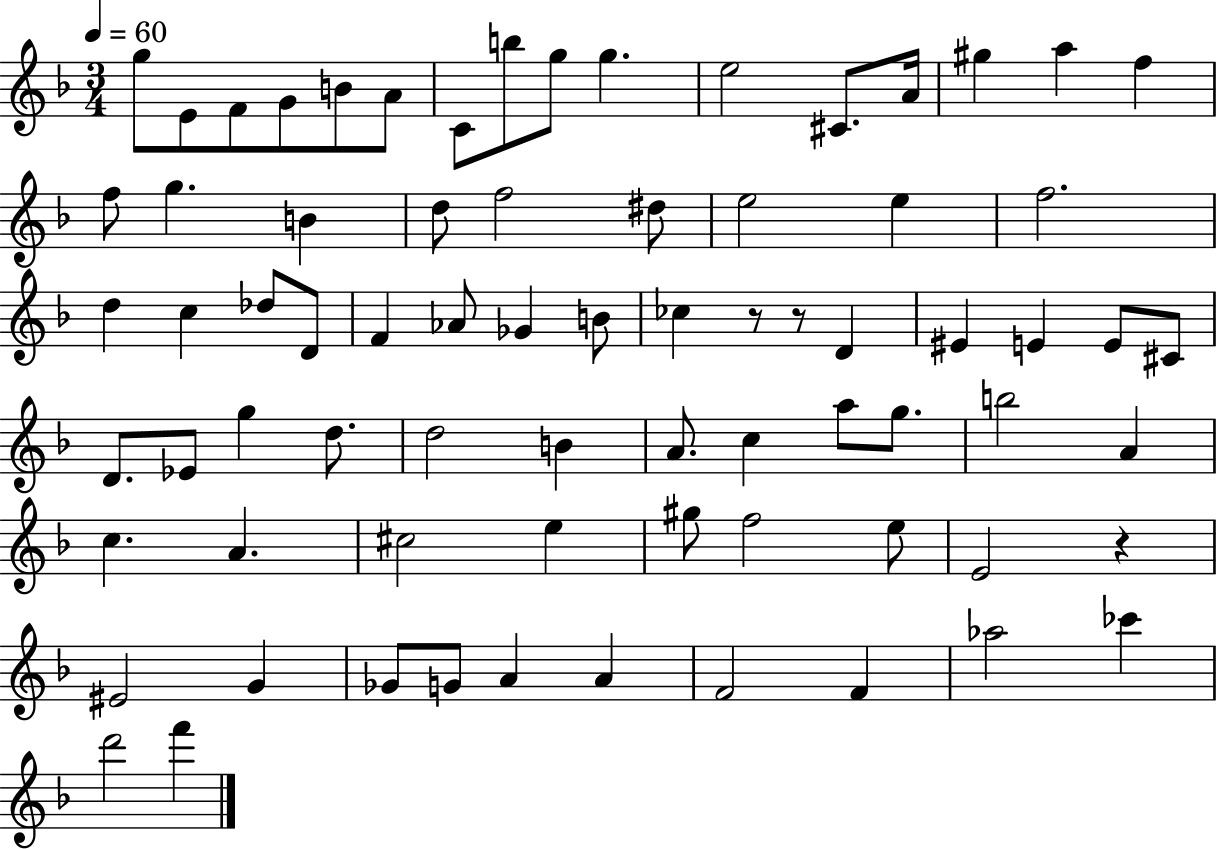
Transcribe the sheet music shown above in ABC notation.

X:1
T:
M:3/4
L:1/8
Q:1/4=60
K:F
g E F G =B A | C =b g g3 | e4 ^C3/2 A/2 | ^g2 a2 f2 |
f g3 =B2 | d f4 ^d | e4 e2 | f6 |
d2 c2 _d =D | F2 _A _G2 =B | _c2 z z D2 | ^E2 =E2 =E ^C |
D3/2 _E g2 d3/2 | d4 =B2 | A3/2 c2 a g3/2 | =b4 A2 |
c3 A3 | ^c4 e2 | ^g f4 e | E4 z2 |
^E4 G2 | _G =G A2 A2 | F4 F2 | _a4 _c'2 |
d'4 f'2 |]